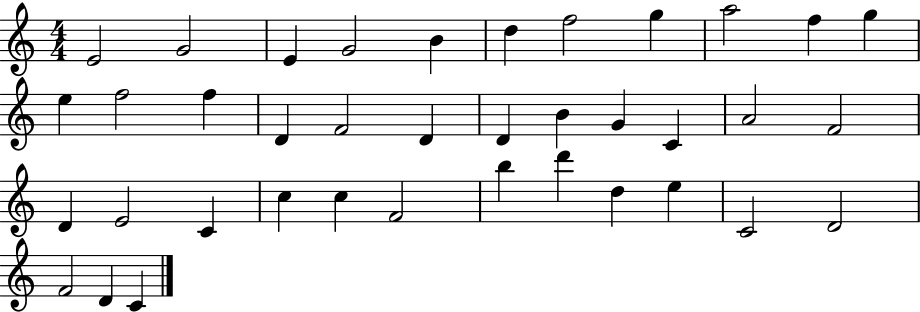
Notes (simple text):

E4/h G4/h E4/q G4/h B4/q D5/q F5/h G5/q A5/h F5/q G5/q E5/q F5/h F5/q D4/q F4/h D4/q D4/q B4/q G4/q C4/q A4/h F4/h D4/q E4/h C4/q C5/q C5/q F4/h B5/q D6/q D5/q E5/q C4/h D4/h F4/h D4/q C4/q